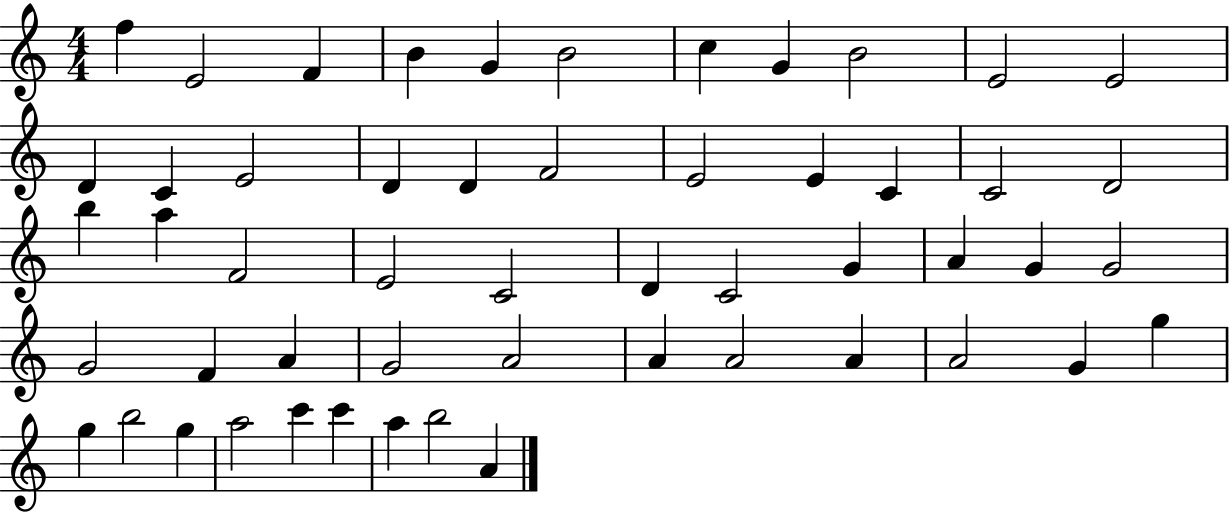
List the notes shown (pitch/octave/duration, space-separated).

F5/q E4/h F4/q B4/q G4/q B4/h C5/q G4/q B4/h E4/h E4/h D4/q C4/q E4/h D4/q D4/q F4/h E4/h E4/q C4/q C4/h D4/h B5/q A5/q F4/h E4/h C4/h D4/q C4/h G4/q A4/q G4/q G4/h G4/h F4/q A4/q G4/h A4/h A4/q A4/h A4/q A4/h G4/q G5/q G5/q B5/h G5/q A5/h C6/q C6/q A5/q B5/h A4/q